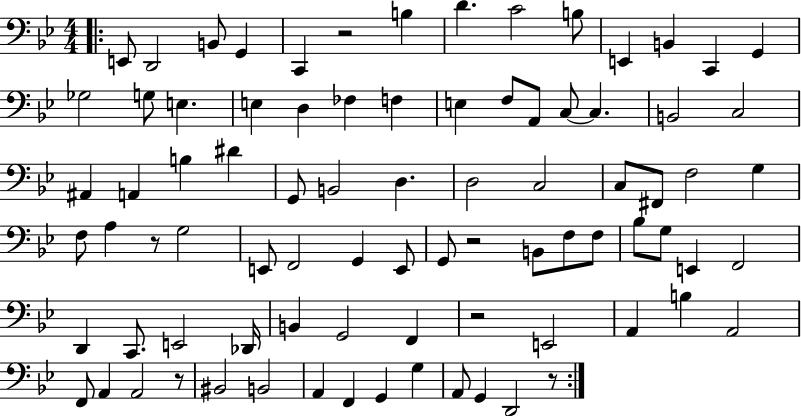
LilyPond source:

{
  \clef bass
  \numericTimeSignature
  \time 4/4
  \key bes \major
  \repeat volta 2 { \bar ".|:" e,8 d,2 b,8 g,4 | c,4 r2 b4 | d'4. c'2 b8 | e,4 b,4 c,4 g,4 | \break ges2 g8 e4. | e4 d4 fes4 f4 | e4 f8 a,8 c8~ c4. | b,2 c2 | \break ais,4 a,4 b4 dis'4 | g,8 b,2 d4. | d2 c2 | c8 fis,8 f2 g4 | \break f8 a4 r8 g2 | e,8 f,2 g,4 e,8 | g,8 r2 b,8 f8 f8 | bes8 g8 e,4 f,2 | \break d,4 c,8. e,2 des,16 | b,4 g,2 f,4 | r2 e,2 | a,4 b4 a,2 | \break f,8 a,4 a,2 r8 | bis,2 b,2 | a,4 f,4 g,4 g4 | a,8 g,4 d,2 r8 | \break }
}